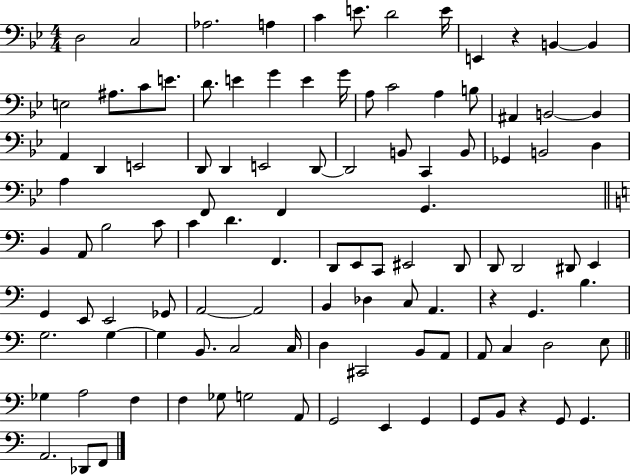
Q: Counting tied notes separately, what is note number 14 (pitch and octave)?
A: C4